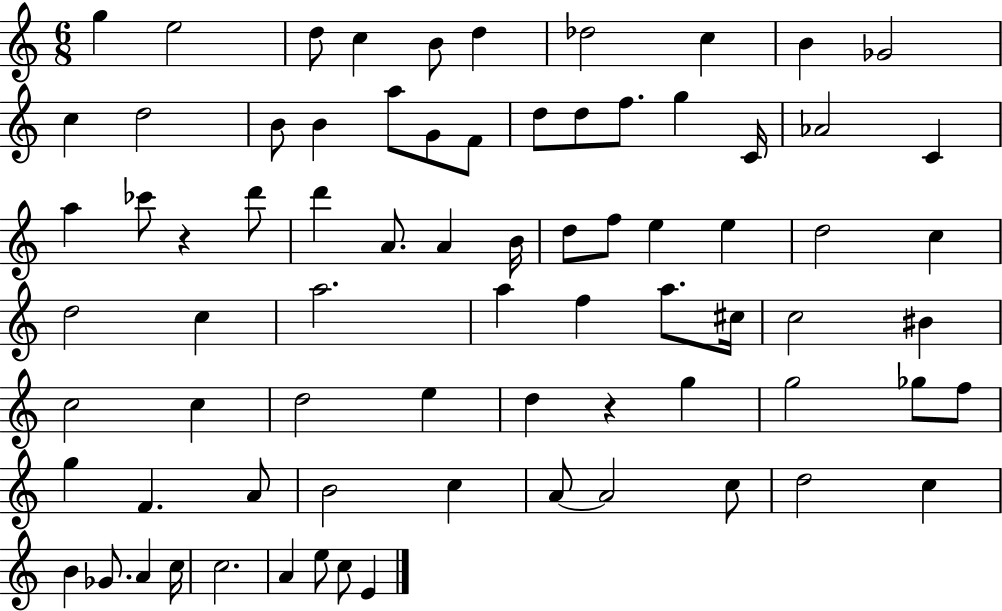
X:1
T:
M:6/8
L:1/8
K:C
g2 e4 | d c2 B d2 | _d4 c2 | B2 _G4 |
c2 d4 | B B2 a G F | d d f3/2 g2 C/2 | _A4 C2 |
a2 _c' z2 d' | d'2 A3/2 A2 B/2 | d f e2 e2 | d4 c2 |
d4 c2 | a6 | a2 f2 a3/2 ^c/2 | c4 ^B2 |
c4 c2 | d4 e2 | d2 z2 g2 | g4 _g f |
g2 F3 A | B4 c2 | A- A4 c | d4 c2 |
B2 _G3/2 A2 c/2 | c6 | A2 e c E2 |]